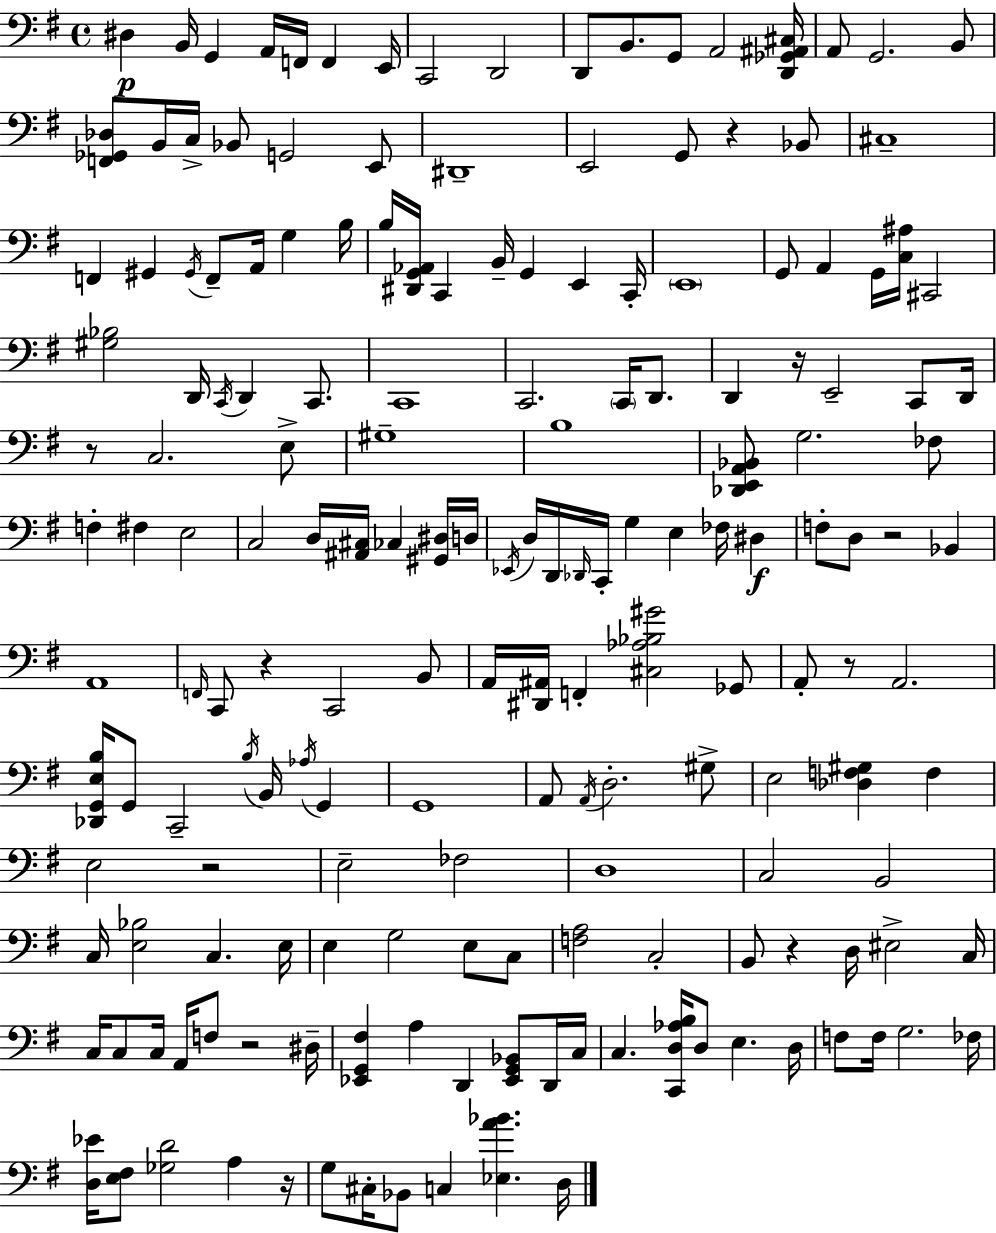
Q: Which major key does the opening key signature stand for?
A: G major